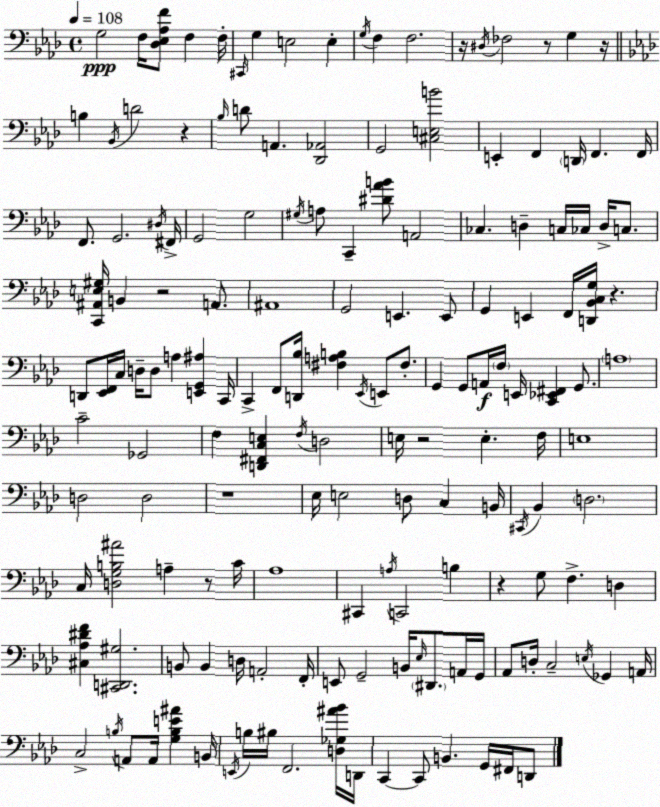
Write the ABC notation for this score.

X:1
T:
M:C
L:1/8
Q:1/4=108
K:Fm clef=bass
!ppp!G,4 F,/2 [D,E,A,F] F,2 .F,/2 | {^C,,/2} G,2 =E,4 .=E,2 | {/G,/2} F,2 F,6 | z/2 {/^D,/2} _F,4 z G,2 z/2 ||
K:Ab clef=bass
=B,2 {/_B,,/2} =D4 z2 | {B,/2} =D =A,,3 [_D,,_A,,]4 | G,,4 [^C,=E,=B]4 | .=E,,2 F,,2 =D,,/2 F,,3 F,,/2 |
F,,3/2 G,,6 {/^D,/2} !accent!^F,,/2 | G,,4 G,4 | {/^G,/2} =A, !tenuto!C,,2 [^D_A=B] =A,,4 | _C,3 !tenuto!=D,2 =C,/2 _C,/2 !accent!=D,/2 =C,3/2 |
[C,,^A,,=E,^G,]/2 =B,,2 z4 =A,,3/2 | ^A,,8 | G,,4 =E,,3 =E,, | G,,2 =E,,2 F,,/2 [=D,,B,,C,G,]/2 z3 |
=D,, [E,,F,,]/2 C,/2 !tenuto!=D,/2 =D, =A,2 [=E,,G,,^A,]2 C,,/2 | !accent!C,,2 F,, [=D,,B,]/2 [^F,=A,=B,]2 {/E,,/2} =E,, .^F,3/2 | G,,2 G,, !f!=A,,/2 F,/2 =E,,/2 [C,,_E,,^F,,]2 G,,3/2 | =A,8 |
!tenuto!C4 _G,,4 | F,2 [=D,,^F,,C,=E,]2 {/=F,/2} =D,4 | =E,/2 z4 .=E,3 F,/2 | =E,8 |
=D,4 =D,4 | z8 | E,/2 =E,4 =D, C,2 =B,,/2 | {/^C,,/2} B,,2 =D,6 |
C,/2 [=D,G,=B,^A]4 !tenuto!=A,2 z C/2 | A,8 | ^C,,2 {/=A,/2} =C,,4 =B,2 | z2 G, !accent!F,3 =D,2 |
[^C,A,^DF]2 [^C,,=D,,^G,]6 | =B,, =B,,2 =D,/2 .=A,,4 .F,,/2 | =E,, !tenuto!G,,4 =B,,/2 {_E,/2} ^D,,3/2 =A,,/2 G,,/2 | A,, .=D,/2 !tenuto!C,4 {/=E,/2} _G,,2 =A,,/2 |
!accent!C,4 {/=B,/2} =A,, =A,,/2 [G,=B,=E^A]2 =B,,/2 | {/=E,,/2} =B,/2 ^B,/2 F,,6 [=D,_G,^A_B]/2 =D,,/2 | C,,2- C,, =B,,3 G,,/2 ^F,,/2 =D,, |]